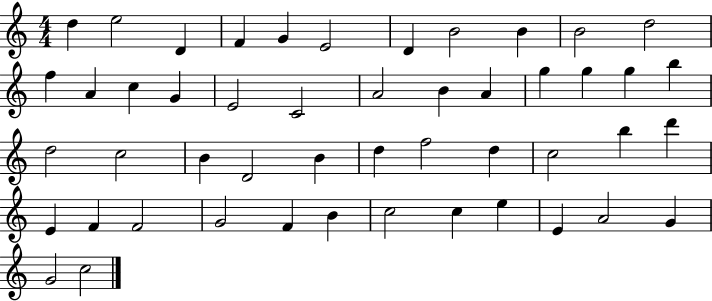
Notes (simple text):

D5/q E5/h D4/q F4/q G4/q E4/h D4/q B4/h B4/q B4/h D5/h F5/q A4/q C5/q G4/q E4/h C4/h A4/h B4/q A4/q G5/q G5/q G5/q B5/q D5/h C5/h B4/q D4/h B4/q D5/q F5/h D5/q C5/h B5/q D6/q E4/q F4/q F4/h G4/h F4/q B4/q C5/h C5/q E5/q E4/q A4/h G4/q G4/h C5/h